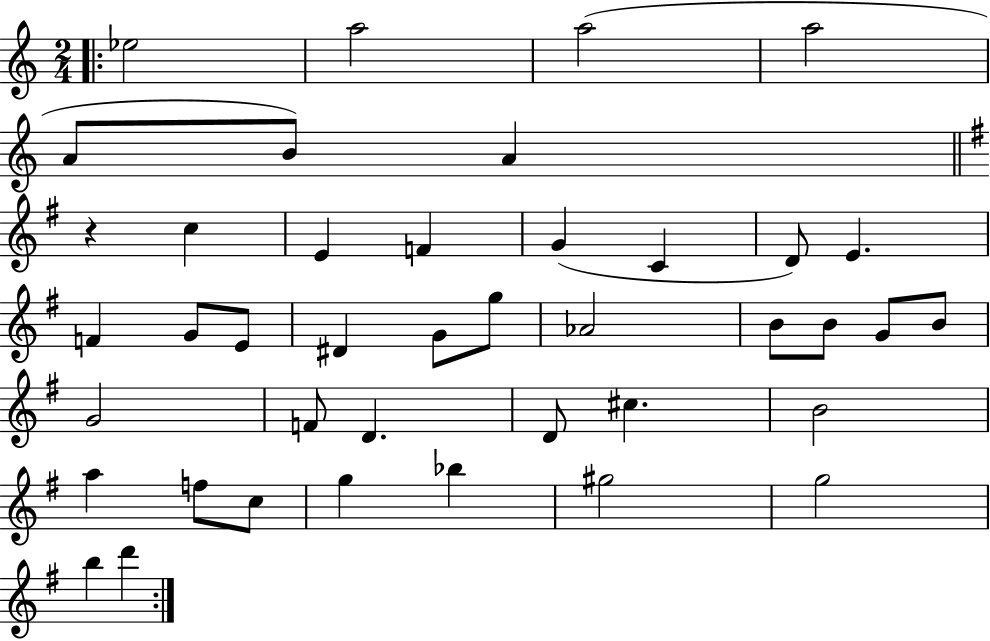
X:1
T:
M:2/4
L:1/8
K:C
|: _e4 | a4 | (a4 | a4 |
A B) A2 ||
K:G
z2 c2 | E2 =F2 | (G2 C2 | D) E3 |
=F2 G E | ^D2 G g | _A4 | B B G B |
G4 | =F D3 | D ^c3 | B4 |
a2 =f c | g2 _b2 | ^g4 | g4 |
b2 d'2 :|